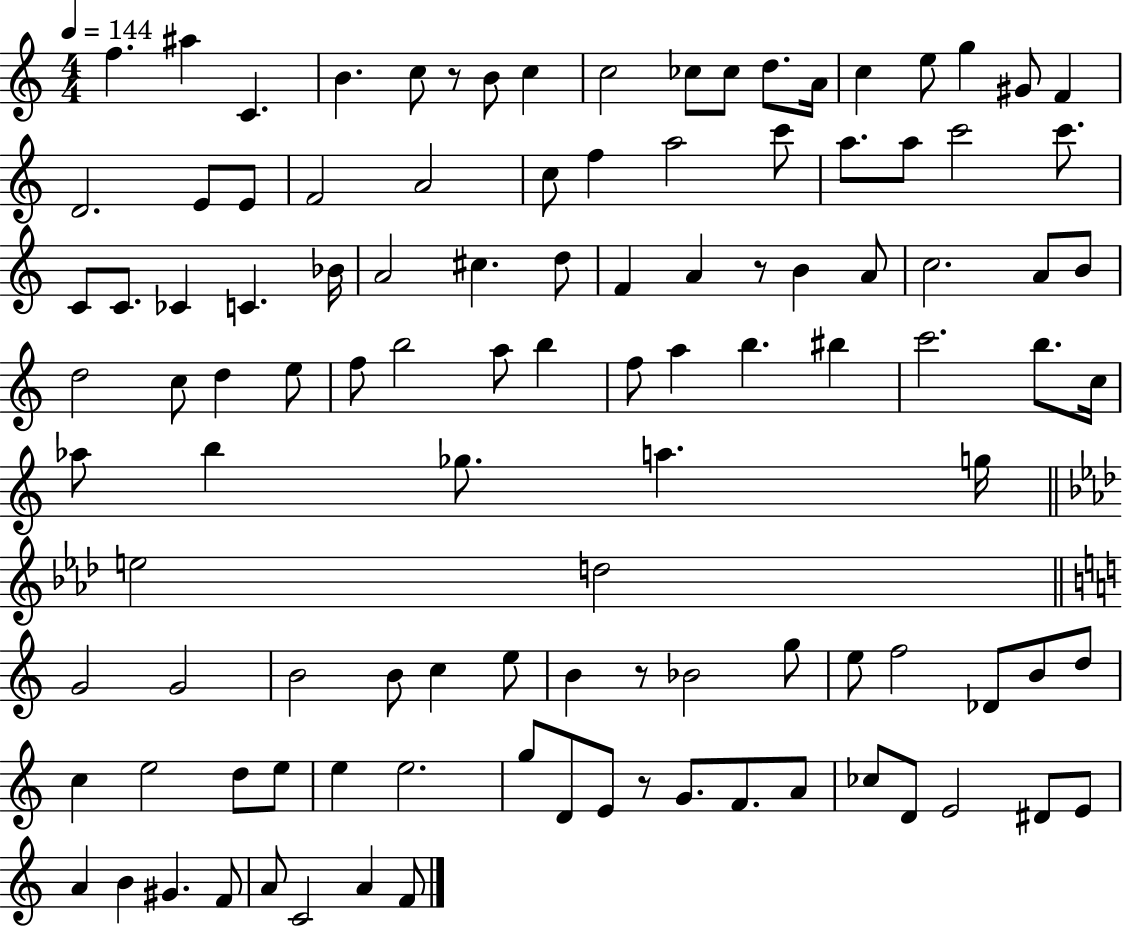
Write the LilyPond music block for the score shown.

{
  \clef treble
  \numericTimeSignature
  \time 4/4
  \key c \major
  \tempo 4 = 144
  f''4. ais''4 c'4. | b'4. c''8 r8 b'8 c''4 | c''2 ces''8 ces''8 d''8. a'16 | c''4 e''8 g''4 gis'8 f'4 | \break d'2. e'8 e'8 | f'2 a'2 | c''8 f''4 a''2 c'''8 | a''8. a''8 c'''2 c'''8. | \break c'8 c'8. ces'4 c'4. bes'16 | a'2 cis''4. d''8 | f'4 a'4 r8 b'4 a'8 | c''2. a'8 b'8 | \break d''2 c''8 d''4 e''8 | f''8 b''2 a''8 b''4 | f''8 a''4 b''4. bis''4 | c'''2. b''8. c''16 | \break aes''8 b''4 ges''8. a''4. g''16 | \bar "||" \break \key aes \major e''2 d''2 | \bar "||" \break \key c \major g'2 g'2 | b'2 b'8 c''4 e''8 | b'4 r8 bes'2 g''8 | e''8 f''2 des'8 b'8 d''8 | \break c''4 e''2 d''8 e''8 | e''4 e''2. | g''8 d'8 e'8 r8 g'8. f'8. a'8 | ces''8 d'8 e'2 dis'8 e'8 | \break a'4 b'4 gis'4. f'8 | a'8 c'2 a'4 f'8 | \bar "|."
}